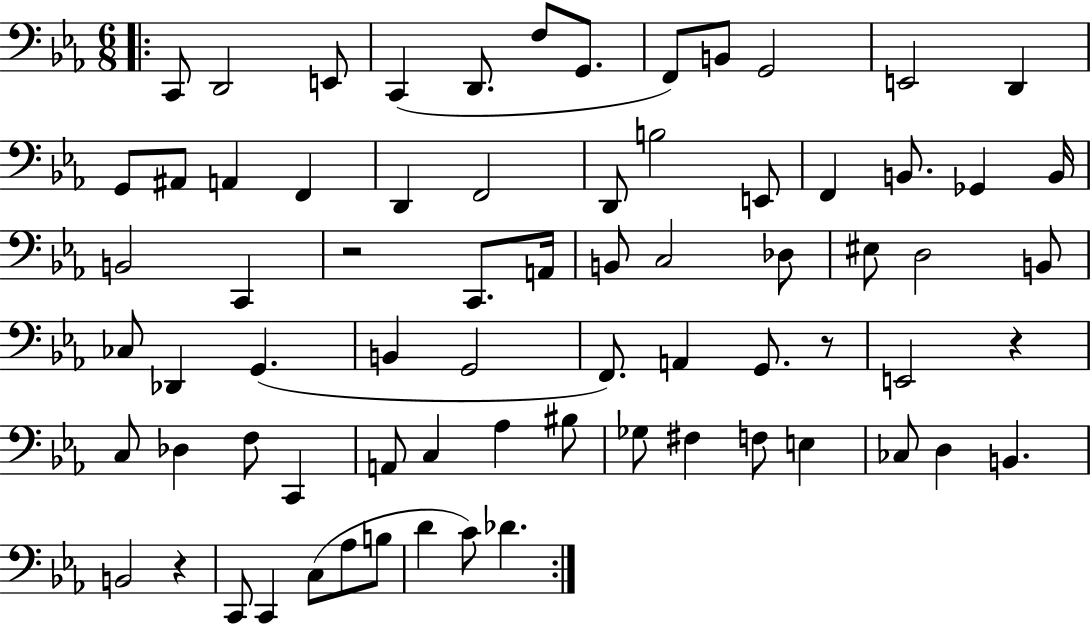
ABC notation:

X:1
T:
M:6/8
L:1/8
K:Eb clef=bass
|: C,, D,,4 =E,, | (C,,2 D,,3/2 F, G,,3/2 | F,,) =B,, G,,4 | =E,,4 D,,2 |
G,, ^A,, =A,,2 F,,2 | D,,2 F,,4 | D,, =B,4 =E,, | F,,2 =B,,3/2 _G,,2 =B,,/2 |
=B,,4 C,,2 | z4 C,,3/2 =A,,/2 | =B,, C,4 _D, | ^E, D,4 =B,, |
_C, _D,,2 (G,,3 | =B,,2 G,,4 | F,,3/2) =A,,2 G,,3/2 z | =E,,4 z2 |
C, _D,2 F, C,,2 | =A,, C,2 _A,2 ^B, | _G, ^F,2 =F, =E,2 | _C, D,2 =B,,3 |
=B,,4 z2 | C,, C,,2 (C, A, =B, | D2 C) _D3 :|